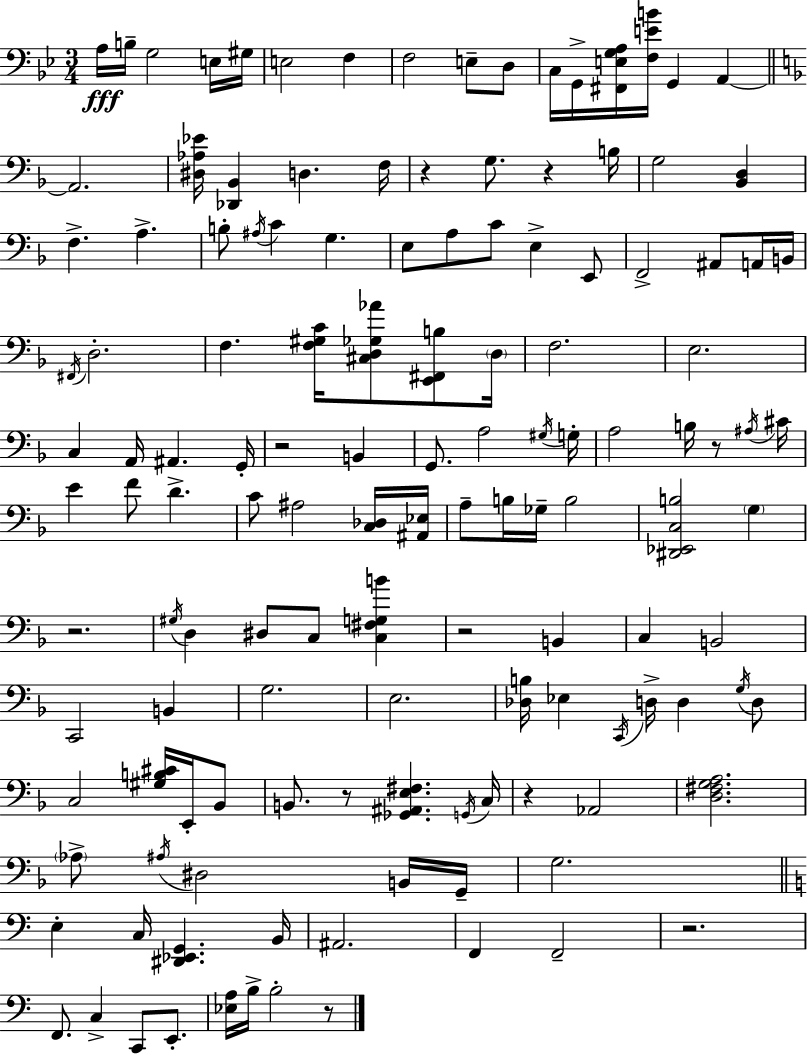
{
  \clef bass
  \numericTimeSignature
  \time 3/4
  \key g \minor
  a16\fff b16-- g2 e16 gis16 | e2 f4 | f2 e8-- d8 | c16 g,16-> <fis, e g a>16 <f e' b'>16 g,4 a,4~ | \break \bar "||" \break \key d \minor a,2. | <dis aes ees'>16 <des, bes,>4 d4. f16 | r4 g8. r4 b16 | g2 <bes, d>4 | \break f4.-> a4.-> | b8-. \acciaccatura { ais16 } c'4 g4. | e8 a8 c'8 e4-> e,8 | f,2-> ais,8 a,16 b,16 | \break \acciaccatura { fis,16 } d2.-. | f4. <f gis c'>16 <cis d ges aes'>8 <e, fis, b>8 \parenthesize d16 | f2. | e2. | \break c4 a,16 ais,4. g,16-. | r2 b,4 | g,8. a2 \acciaccatura { gis16 } g16-. | a2 b16 r8 \acciaccatura { ais16 } cis'16 | \break e'4 f'8 d'4.-> | c'8 ais2 <c des>16 <ais, ees>16 | a8-- b16 ges16-- b2 | <dis, ees, c b>2 \parenthesize g4 | \break r2. | \acciaccatura { gis16 } d4 dis8 c8 <c fis g b'>4 | r2 b,4 | c4 b,2 | \break c,2 b,4 | g2. | e2. | <des b>16 ees4 \acciaccatura { c,16 } d16-> d4 \acciaccatura { g16 } d8 | \break c2 <gis b cis'>16 e,16-. bes,8 | b,8. r8 <ges, ais, e fis>4. \acciaccatura { g,16 } c16 | r4 aes,2 | <d fis g a>2. | \break \parenthesize aes8-> \acciaccatura { ais16 } dis2 b,16 g,16-- | g2. | \bar "||" \break \key c \major e4-. c16 <dis, ees, g,>4. b,16 | ais,2. | f,4 f,2-- | r2. | \break f,8. c4-> c,8 e,8.-. | <ees a>16 b16-> b2-. r8 | \bar "|."
}